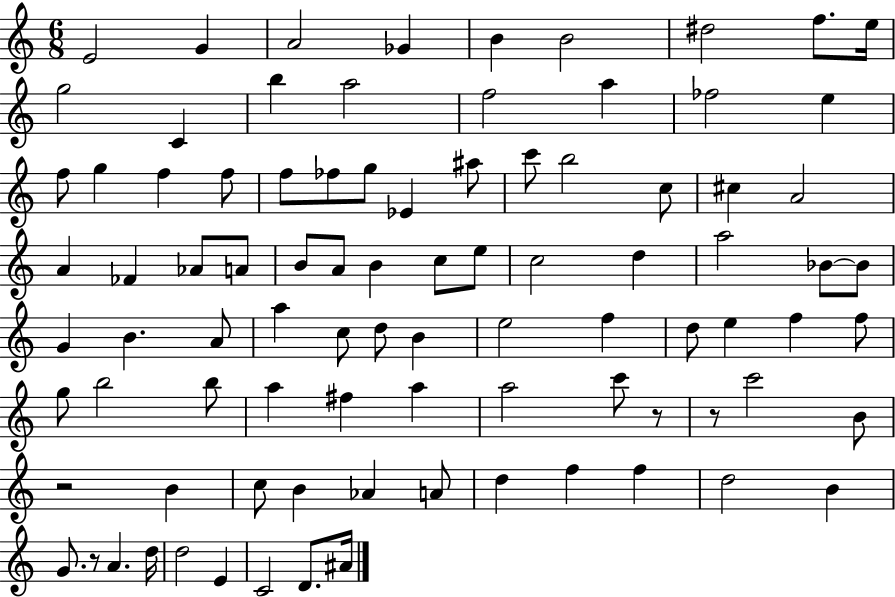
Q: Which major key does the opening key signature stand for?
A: C major